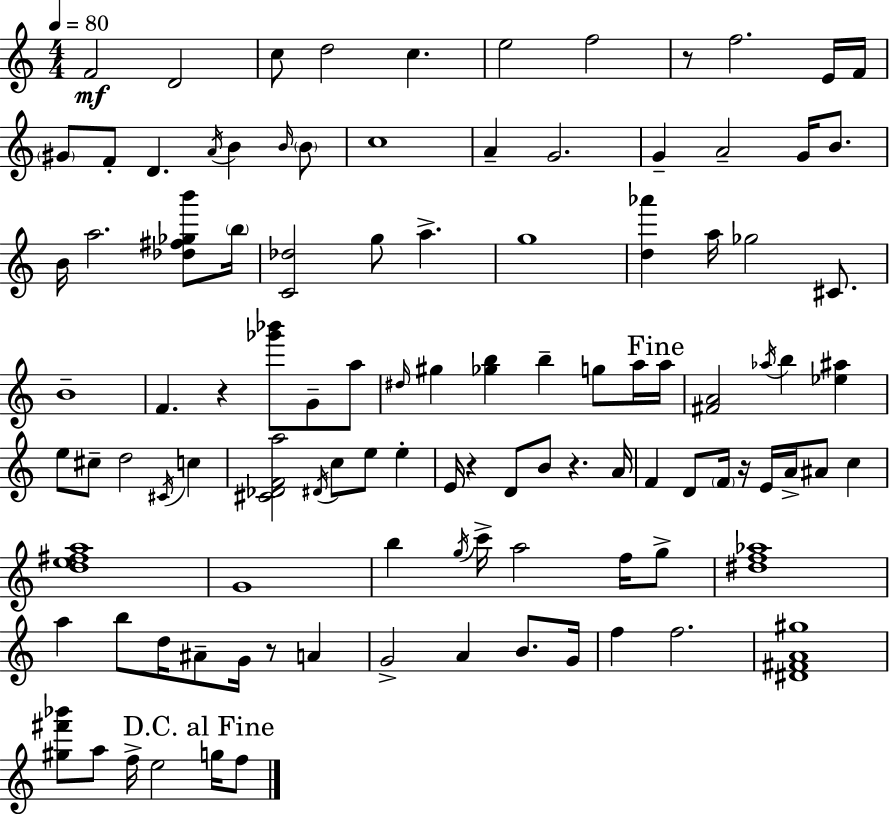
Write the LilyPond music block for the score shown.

{
  \clef treble
  \numericTimeSignature
  \time 4/4
  \key c \major
  \tempo 4 = 80
  f'2\mf d'2 | c''8 d''2 c''4. | e''2 f''2 | r8 f''2. e'16 f'16 | \break \parenthesize gis'8 f'8-. d'4. \acciaccatura { a'16 } b'4 \grace { b'16 } \parenthesize b'8 | c''1 | a'4-- g'2. | g'4-- a'2-- g'16 b'8. | \break b'16 a''2. <des'' fis'' ges'' b'''>8 \parenthesize b''16 | <c' des''>2 g''8 a''4.-> | g''1 | <d'' aes'''>4 a''16 ges''2 cis'8. | \break b'1-- | f'4. r4 <ges''' bes'''>8 g'8-- a''8 | \grace { dis''16 } gis''4 <ges'' b''>4 b''4-- g''8 a''16 a''16 | \once \override Score.RehearsalMark.break-visibility = #begin-of-line-invisible \once \override Score.RehearsalMark.self-alignment-X = #RIGHT \mark "Fine" <fis' a'>2 \acciaccatura { aes''16 } b''4 <ees'' ais''>4 | \break e''8 cis''8-- d''2 \acciaccatura { cis'16 } c''4 | <cis' des' f' a''>2 \acciaccatura { dis'16 } c''8 e''8 e''4-. | e'16 r4 d'8 b'8 r4. a'16 | f'4 d'8 \parenthesize f'16 r16 e'16 a'16-> ais'8 c''4 | \break <d'' e'' fis'' a''>1 | g'1 | b''4 \acciaccatura { g''16 } c'''16-> a''2 f''16 g''8-> | <dis'' f'' aes''>1 | \break a''4 b''8 d''16 ais'8-- g'16 r8 a'4 | g'2-> a'4 b'8. g'16 | f''4 f''2. | <dis' fis' a' gis''>1 | \break <gis'' fis''' bes'''>8 a''8 f''16-> e''2 g''16 f''8 | \once \override Score.RehearsalMark.break-visibility = #begin-of-line-invisible \once \override Score.RehearsalMark.self-alignment-X = #RIGHT \mark "D.C. al Fine" \bar "|."
}